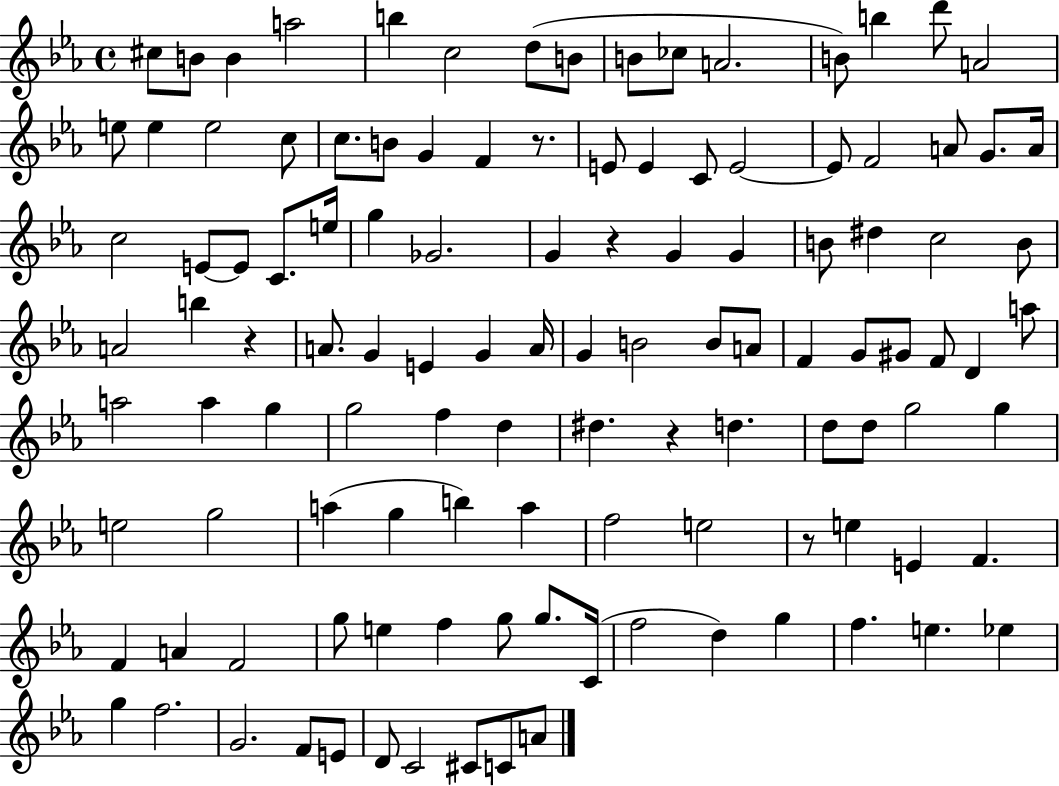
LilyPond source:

{
  \clef treble
  \time 4/4
  \defaultTimeSignature
  \key ees \major
  cis''8 b'8 b'4 a''2 | b''4 c''2 d''8( b'8 | b'8 ces''8 a'2. | b'8) b''4 d'''8 a'2 | \break e''8 e''4 e''2 c''8 | c''8. b'8 g'4 f'4 r8. | e'8 e'4 c'8 e'2~ | e'8 f'2 a'8 g'8. a'16 | \break c''2 e'8~ e'8 c'8. e''16 | g''4 ges'2. | g'4 r4 g'4 g'4 | b'8 dis''4 c''2 b'8 | \break a'2 b''4 r4 | a'8. g'4 e'4 g'4 a'16 | g'4 b'2 b'8 a'8 | f'4 g'8 gis'8 f'8 d'4 a''8 | \break a''2 a''4 g''4 | g''2 f''4 d''4 | dis''4. r4 d''4. | d''8 d''8 g''2 g''4 | \break e''2 g''2 | a''4( g''4 b''4) a''4 | f''2 e''2 | r8 e''4 e'4 f'4. | \break f'4 a'4 f'2 | g''8 e''4 f''4 g''8 g''8. c'16( | f''2 d''4) g''4 | f''4. e''4. ees''4 | \break g''4 f''2. | g'2. f'8 e'8 | d'8 c'2 cis'8 c'8 a'8 | \bar "|."
}